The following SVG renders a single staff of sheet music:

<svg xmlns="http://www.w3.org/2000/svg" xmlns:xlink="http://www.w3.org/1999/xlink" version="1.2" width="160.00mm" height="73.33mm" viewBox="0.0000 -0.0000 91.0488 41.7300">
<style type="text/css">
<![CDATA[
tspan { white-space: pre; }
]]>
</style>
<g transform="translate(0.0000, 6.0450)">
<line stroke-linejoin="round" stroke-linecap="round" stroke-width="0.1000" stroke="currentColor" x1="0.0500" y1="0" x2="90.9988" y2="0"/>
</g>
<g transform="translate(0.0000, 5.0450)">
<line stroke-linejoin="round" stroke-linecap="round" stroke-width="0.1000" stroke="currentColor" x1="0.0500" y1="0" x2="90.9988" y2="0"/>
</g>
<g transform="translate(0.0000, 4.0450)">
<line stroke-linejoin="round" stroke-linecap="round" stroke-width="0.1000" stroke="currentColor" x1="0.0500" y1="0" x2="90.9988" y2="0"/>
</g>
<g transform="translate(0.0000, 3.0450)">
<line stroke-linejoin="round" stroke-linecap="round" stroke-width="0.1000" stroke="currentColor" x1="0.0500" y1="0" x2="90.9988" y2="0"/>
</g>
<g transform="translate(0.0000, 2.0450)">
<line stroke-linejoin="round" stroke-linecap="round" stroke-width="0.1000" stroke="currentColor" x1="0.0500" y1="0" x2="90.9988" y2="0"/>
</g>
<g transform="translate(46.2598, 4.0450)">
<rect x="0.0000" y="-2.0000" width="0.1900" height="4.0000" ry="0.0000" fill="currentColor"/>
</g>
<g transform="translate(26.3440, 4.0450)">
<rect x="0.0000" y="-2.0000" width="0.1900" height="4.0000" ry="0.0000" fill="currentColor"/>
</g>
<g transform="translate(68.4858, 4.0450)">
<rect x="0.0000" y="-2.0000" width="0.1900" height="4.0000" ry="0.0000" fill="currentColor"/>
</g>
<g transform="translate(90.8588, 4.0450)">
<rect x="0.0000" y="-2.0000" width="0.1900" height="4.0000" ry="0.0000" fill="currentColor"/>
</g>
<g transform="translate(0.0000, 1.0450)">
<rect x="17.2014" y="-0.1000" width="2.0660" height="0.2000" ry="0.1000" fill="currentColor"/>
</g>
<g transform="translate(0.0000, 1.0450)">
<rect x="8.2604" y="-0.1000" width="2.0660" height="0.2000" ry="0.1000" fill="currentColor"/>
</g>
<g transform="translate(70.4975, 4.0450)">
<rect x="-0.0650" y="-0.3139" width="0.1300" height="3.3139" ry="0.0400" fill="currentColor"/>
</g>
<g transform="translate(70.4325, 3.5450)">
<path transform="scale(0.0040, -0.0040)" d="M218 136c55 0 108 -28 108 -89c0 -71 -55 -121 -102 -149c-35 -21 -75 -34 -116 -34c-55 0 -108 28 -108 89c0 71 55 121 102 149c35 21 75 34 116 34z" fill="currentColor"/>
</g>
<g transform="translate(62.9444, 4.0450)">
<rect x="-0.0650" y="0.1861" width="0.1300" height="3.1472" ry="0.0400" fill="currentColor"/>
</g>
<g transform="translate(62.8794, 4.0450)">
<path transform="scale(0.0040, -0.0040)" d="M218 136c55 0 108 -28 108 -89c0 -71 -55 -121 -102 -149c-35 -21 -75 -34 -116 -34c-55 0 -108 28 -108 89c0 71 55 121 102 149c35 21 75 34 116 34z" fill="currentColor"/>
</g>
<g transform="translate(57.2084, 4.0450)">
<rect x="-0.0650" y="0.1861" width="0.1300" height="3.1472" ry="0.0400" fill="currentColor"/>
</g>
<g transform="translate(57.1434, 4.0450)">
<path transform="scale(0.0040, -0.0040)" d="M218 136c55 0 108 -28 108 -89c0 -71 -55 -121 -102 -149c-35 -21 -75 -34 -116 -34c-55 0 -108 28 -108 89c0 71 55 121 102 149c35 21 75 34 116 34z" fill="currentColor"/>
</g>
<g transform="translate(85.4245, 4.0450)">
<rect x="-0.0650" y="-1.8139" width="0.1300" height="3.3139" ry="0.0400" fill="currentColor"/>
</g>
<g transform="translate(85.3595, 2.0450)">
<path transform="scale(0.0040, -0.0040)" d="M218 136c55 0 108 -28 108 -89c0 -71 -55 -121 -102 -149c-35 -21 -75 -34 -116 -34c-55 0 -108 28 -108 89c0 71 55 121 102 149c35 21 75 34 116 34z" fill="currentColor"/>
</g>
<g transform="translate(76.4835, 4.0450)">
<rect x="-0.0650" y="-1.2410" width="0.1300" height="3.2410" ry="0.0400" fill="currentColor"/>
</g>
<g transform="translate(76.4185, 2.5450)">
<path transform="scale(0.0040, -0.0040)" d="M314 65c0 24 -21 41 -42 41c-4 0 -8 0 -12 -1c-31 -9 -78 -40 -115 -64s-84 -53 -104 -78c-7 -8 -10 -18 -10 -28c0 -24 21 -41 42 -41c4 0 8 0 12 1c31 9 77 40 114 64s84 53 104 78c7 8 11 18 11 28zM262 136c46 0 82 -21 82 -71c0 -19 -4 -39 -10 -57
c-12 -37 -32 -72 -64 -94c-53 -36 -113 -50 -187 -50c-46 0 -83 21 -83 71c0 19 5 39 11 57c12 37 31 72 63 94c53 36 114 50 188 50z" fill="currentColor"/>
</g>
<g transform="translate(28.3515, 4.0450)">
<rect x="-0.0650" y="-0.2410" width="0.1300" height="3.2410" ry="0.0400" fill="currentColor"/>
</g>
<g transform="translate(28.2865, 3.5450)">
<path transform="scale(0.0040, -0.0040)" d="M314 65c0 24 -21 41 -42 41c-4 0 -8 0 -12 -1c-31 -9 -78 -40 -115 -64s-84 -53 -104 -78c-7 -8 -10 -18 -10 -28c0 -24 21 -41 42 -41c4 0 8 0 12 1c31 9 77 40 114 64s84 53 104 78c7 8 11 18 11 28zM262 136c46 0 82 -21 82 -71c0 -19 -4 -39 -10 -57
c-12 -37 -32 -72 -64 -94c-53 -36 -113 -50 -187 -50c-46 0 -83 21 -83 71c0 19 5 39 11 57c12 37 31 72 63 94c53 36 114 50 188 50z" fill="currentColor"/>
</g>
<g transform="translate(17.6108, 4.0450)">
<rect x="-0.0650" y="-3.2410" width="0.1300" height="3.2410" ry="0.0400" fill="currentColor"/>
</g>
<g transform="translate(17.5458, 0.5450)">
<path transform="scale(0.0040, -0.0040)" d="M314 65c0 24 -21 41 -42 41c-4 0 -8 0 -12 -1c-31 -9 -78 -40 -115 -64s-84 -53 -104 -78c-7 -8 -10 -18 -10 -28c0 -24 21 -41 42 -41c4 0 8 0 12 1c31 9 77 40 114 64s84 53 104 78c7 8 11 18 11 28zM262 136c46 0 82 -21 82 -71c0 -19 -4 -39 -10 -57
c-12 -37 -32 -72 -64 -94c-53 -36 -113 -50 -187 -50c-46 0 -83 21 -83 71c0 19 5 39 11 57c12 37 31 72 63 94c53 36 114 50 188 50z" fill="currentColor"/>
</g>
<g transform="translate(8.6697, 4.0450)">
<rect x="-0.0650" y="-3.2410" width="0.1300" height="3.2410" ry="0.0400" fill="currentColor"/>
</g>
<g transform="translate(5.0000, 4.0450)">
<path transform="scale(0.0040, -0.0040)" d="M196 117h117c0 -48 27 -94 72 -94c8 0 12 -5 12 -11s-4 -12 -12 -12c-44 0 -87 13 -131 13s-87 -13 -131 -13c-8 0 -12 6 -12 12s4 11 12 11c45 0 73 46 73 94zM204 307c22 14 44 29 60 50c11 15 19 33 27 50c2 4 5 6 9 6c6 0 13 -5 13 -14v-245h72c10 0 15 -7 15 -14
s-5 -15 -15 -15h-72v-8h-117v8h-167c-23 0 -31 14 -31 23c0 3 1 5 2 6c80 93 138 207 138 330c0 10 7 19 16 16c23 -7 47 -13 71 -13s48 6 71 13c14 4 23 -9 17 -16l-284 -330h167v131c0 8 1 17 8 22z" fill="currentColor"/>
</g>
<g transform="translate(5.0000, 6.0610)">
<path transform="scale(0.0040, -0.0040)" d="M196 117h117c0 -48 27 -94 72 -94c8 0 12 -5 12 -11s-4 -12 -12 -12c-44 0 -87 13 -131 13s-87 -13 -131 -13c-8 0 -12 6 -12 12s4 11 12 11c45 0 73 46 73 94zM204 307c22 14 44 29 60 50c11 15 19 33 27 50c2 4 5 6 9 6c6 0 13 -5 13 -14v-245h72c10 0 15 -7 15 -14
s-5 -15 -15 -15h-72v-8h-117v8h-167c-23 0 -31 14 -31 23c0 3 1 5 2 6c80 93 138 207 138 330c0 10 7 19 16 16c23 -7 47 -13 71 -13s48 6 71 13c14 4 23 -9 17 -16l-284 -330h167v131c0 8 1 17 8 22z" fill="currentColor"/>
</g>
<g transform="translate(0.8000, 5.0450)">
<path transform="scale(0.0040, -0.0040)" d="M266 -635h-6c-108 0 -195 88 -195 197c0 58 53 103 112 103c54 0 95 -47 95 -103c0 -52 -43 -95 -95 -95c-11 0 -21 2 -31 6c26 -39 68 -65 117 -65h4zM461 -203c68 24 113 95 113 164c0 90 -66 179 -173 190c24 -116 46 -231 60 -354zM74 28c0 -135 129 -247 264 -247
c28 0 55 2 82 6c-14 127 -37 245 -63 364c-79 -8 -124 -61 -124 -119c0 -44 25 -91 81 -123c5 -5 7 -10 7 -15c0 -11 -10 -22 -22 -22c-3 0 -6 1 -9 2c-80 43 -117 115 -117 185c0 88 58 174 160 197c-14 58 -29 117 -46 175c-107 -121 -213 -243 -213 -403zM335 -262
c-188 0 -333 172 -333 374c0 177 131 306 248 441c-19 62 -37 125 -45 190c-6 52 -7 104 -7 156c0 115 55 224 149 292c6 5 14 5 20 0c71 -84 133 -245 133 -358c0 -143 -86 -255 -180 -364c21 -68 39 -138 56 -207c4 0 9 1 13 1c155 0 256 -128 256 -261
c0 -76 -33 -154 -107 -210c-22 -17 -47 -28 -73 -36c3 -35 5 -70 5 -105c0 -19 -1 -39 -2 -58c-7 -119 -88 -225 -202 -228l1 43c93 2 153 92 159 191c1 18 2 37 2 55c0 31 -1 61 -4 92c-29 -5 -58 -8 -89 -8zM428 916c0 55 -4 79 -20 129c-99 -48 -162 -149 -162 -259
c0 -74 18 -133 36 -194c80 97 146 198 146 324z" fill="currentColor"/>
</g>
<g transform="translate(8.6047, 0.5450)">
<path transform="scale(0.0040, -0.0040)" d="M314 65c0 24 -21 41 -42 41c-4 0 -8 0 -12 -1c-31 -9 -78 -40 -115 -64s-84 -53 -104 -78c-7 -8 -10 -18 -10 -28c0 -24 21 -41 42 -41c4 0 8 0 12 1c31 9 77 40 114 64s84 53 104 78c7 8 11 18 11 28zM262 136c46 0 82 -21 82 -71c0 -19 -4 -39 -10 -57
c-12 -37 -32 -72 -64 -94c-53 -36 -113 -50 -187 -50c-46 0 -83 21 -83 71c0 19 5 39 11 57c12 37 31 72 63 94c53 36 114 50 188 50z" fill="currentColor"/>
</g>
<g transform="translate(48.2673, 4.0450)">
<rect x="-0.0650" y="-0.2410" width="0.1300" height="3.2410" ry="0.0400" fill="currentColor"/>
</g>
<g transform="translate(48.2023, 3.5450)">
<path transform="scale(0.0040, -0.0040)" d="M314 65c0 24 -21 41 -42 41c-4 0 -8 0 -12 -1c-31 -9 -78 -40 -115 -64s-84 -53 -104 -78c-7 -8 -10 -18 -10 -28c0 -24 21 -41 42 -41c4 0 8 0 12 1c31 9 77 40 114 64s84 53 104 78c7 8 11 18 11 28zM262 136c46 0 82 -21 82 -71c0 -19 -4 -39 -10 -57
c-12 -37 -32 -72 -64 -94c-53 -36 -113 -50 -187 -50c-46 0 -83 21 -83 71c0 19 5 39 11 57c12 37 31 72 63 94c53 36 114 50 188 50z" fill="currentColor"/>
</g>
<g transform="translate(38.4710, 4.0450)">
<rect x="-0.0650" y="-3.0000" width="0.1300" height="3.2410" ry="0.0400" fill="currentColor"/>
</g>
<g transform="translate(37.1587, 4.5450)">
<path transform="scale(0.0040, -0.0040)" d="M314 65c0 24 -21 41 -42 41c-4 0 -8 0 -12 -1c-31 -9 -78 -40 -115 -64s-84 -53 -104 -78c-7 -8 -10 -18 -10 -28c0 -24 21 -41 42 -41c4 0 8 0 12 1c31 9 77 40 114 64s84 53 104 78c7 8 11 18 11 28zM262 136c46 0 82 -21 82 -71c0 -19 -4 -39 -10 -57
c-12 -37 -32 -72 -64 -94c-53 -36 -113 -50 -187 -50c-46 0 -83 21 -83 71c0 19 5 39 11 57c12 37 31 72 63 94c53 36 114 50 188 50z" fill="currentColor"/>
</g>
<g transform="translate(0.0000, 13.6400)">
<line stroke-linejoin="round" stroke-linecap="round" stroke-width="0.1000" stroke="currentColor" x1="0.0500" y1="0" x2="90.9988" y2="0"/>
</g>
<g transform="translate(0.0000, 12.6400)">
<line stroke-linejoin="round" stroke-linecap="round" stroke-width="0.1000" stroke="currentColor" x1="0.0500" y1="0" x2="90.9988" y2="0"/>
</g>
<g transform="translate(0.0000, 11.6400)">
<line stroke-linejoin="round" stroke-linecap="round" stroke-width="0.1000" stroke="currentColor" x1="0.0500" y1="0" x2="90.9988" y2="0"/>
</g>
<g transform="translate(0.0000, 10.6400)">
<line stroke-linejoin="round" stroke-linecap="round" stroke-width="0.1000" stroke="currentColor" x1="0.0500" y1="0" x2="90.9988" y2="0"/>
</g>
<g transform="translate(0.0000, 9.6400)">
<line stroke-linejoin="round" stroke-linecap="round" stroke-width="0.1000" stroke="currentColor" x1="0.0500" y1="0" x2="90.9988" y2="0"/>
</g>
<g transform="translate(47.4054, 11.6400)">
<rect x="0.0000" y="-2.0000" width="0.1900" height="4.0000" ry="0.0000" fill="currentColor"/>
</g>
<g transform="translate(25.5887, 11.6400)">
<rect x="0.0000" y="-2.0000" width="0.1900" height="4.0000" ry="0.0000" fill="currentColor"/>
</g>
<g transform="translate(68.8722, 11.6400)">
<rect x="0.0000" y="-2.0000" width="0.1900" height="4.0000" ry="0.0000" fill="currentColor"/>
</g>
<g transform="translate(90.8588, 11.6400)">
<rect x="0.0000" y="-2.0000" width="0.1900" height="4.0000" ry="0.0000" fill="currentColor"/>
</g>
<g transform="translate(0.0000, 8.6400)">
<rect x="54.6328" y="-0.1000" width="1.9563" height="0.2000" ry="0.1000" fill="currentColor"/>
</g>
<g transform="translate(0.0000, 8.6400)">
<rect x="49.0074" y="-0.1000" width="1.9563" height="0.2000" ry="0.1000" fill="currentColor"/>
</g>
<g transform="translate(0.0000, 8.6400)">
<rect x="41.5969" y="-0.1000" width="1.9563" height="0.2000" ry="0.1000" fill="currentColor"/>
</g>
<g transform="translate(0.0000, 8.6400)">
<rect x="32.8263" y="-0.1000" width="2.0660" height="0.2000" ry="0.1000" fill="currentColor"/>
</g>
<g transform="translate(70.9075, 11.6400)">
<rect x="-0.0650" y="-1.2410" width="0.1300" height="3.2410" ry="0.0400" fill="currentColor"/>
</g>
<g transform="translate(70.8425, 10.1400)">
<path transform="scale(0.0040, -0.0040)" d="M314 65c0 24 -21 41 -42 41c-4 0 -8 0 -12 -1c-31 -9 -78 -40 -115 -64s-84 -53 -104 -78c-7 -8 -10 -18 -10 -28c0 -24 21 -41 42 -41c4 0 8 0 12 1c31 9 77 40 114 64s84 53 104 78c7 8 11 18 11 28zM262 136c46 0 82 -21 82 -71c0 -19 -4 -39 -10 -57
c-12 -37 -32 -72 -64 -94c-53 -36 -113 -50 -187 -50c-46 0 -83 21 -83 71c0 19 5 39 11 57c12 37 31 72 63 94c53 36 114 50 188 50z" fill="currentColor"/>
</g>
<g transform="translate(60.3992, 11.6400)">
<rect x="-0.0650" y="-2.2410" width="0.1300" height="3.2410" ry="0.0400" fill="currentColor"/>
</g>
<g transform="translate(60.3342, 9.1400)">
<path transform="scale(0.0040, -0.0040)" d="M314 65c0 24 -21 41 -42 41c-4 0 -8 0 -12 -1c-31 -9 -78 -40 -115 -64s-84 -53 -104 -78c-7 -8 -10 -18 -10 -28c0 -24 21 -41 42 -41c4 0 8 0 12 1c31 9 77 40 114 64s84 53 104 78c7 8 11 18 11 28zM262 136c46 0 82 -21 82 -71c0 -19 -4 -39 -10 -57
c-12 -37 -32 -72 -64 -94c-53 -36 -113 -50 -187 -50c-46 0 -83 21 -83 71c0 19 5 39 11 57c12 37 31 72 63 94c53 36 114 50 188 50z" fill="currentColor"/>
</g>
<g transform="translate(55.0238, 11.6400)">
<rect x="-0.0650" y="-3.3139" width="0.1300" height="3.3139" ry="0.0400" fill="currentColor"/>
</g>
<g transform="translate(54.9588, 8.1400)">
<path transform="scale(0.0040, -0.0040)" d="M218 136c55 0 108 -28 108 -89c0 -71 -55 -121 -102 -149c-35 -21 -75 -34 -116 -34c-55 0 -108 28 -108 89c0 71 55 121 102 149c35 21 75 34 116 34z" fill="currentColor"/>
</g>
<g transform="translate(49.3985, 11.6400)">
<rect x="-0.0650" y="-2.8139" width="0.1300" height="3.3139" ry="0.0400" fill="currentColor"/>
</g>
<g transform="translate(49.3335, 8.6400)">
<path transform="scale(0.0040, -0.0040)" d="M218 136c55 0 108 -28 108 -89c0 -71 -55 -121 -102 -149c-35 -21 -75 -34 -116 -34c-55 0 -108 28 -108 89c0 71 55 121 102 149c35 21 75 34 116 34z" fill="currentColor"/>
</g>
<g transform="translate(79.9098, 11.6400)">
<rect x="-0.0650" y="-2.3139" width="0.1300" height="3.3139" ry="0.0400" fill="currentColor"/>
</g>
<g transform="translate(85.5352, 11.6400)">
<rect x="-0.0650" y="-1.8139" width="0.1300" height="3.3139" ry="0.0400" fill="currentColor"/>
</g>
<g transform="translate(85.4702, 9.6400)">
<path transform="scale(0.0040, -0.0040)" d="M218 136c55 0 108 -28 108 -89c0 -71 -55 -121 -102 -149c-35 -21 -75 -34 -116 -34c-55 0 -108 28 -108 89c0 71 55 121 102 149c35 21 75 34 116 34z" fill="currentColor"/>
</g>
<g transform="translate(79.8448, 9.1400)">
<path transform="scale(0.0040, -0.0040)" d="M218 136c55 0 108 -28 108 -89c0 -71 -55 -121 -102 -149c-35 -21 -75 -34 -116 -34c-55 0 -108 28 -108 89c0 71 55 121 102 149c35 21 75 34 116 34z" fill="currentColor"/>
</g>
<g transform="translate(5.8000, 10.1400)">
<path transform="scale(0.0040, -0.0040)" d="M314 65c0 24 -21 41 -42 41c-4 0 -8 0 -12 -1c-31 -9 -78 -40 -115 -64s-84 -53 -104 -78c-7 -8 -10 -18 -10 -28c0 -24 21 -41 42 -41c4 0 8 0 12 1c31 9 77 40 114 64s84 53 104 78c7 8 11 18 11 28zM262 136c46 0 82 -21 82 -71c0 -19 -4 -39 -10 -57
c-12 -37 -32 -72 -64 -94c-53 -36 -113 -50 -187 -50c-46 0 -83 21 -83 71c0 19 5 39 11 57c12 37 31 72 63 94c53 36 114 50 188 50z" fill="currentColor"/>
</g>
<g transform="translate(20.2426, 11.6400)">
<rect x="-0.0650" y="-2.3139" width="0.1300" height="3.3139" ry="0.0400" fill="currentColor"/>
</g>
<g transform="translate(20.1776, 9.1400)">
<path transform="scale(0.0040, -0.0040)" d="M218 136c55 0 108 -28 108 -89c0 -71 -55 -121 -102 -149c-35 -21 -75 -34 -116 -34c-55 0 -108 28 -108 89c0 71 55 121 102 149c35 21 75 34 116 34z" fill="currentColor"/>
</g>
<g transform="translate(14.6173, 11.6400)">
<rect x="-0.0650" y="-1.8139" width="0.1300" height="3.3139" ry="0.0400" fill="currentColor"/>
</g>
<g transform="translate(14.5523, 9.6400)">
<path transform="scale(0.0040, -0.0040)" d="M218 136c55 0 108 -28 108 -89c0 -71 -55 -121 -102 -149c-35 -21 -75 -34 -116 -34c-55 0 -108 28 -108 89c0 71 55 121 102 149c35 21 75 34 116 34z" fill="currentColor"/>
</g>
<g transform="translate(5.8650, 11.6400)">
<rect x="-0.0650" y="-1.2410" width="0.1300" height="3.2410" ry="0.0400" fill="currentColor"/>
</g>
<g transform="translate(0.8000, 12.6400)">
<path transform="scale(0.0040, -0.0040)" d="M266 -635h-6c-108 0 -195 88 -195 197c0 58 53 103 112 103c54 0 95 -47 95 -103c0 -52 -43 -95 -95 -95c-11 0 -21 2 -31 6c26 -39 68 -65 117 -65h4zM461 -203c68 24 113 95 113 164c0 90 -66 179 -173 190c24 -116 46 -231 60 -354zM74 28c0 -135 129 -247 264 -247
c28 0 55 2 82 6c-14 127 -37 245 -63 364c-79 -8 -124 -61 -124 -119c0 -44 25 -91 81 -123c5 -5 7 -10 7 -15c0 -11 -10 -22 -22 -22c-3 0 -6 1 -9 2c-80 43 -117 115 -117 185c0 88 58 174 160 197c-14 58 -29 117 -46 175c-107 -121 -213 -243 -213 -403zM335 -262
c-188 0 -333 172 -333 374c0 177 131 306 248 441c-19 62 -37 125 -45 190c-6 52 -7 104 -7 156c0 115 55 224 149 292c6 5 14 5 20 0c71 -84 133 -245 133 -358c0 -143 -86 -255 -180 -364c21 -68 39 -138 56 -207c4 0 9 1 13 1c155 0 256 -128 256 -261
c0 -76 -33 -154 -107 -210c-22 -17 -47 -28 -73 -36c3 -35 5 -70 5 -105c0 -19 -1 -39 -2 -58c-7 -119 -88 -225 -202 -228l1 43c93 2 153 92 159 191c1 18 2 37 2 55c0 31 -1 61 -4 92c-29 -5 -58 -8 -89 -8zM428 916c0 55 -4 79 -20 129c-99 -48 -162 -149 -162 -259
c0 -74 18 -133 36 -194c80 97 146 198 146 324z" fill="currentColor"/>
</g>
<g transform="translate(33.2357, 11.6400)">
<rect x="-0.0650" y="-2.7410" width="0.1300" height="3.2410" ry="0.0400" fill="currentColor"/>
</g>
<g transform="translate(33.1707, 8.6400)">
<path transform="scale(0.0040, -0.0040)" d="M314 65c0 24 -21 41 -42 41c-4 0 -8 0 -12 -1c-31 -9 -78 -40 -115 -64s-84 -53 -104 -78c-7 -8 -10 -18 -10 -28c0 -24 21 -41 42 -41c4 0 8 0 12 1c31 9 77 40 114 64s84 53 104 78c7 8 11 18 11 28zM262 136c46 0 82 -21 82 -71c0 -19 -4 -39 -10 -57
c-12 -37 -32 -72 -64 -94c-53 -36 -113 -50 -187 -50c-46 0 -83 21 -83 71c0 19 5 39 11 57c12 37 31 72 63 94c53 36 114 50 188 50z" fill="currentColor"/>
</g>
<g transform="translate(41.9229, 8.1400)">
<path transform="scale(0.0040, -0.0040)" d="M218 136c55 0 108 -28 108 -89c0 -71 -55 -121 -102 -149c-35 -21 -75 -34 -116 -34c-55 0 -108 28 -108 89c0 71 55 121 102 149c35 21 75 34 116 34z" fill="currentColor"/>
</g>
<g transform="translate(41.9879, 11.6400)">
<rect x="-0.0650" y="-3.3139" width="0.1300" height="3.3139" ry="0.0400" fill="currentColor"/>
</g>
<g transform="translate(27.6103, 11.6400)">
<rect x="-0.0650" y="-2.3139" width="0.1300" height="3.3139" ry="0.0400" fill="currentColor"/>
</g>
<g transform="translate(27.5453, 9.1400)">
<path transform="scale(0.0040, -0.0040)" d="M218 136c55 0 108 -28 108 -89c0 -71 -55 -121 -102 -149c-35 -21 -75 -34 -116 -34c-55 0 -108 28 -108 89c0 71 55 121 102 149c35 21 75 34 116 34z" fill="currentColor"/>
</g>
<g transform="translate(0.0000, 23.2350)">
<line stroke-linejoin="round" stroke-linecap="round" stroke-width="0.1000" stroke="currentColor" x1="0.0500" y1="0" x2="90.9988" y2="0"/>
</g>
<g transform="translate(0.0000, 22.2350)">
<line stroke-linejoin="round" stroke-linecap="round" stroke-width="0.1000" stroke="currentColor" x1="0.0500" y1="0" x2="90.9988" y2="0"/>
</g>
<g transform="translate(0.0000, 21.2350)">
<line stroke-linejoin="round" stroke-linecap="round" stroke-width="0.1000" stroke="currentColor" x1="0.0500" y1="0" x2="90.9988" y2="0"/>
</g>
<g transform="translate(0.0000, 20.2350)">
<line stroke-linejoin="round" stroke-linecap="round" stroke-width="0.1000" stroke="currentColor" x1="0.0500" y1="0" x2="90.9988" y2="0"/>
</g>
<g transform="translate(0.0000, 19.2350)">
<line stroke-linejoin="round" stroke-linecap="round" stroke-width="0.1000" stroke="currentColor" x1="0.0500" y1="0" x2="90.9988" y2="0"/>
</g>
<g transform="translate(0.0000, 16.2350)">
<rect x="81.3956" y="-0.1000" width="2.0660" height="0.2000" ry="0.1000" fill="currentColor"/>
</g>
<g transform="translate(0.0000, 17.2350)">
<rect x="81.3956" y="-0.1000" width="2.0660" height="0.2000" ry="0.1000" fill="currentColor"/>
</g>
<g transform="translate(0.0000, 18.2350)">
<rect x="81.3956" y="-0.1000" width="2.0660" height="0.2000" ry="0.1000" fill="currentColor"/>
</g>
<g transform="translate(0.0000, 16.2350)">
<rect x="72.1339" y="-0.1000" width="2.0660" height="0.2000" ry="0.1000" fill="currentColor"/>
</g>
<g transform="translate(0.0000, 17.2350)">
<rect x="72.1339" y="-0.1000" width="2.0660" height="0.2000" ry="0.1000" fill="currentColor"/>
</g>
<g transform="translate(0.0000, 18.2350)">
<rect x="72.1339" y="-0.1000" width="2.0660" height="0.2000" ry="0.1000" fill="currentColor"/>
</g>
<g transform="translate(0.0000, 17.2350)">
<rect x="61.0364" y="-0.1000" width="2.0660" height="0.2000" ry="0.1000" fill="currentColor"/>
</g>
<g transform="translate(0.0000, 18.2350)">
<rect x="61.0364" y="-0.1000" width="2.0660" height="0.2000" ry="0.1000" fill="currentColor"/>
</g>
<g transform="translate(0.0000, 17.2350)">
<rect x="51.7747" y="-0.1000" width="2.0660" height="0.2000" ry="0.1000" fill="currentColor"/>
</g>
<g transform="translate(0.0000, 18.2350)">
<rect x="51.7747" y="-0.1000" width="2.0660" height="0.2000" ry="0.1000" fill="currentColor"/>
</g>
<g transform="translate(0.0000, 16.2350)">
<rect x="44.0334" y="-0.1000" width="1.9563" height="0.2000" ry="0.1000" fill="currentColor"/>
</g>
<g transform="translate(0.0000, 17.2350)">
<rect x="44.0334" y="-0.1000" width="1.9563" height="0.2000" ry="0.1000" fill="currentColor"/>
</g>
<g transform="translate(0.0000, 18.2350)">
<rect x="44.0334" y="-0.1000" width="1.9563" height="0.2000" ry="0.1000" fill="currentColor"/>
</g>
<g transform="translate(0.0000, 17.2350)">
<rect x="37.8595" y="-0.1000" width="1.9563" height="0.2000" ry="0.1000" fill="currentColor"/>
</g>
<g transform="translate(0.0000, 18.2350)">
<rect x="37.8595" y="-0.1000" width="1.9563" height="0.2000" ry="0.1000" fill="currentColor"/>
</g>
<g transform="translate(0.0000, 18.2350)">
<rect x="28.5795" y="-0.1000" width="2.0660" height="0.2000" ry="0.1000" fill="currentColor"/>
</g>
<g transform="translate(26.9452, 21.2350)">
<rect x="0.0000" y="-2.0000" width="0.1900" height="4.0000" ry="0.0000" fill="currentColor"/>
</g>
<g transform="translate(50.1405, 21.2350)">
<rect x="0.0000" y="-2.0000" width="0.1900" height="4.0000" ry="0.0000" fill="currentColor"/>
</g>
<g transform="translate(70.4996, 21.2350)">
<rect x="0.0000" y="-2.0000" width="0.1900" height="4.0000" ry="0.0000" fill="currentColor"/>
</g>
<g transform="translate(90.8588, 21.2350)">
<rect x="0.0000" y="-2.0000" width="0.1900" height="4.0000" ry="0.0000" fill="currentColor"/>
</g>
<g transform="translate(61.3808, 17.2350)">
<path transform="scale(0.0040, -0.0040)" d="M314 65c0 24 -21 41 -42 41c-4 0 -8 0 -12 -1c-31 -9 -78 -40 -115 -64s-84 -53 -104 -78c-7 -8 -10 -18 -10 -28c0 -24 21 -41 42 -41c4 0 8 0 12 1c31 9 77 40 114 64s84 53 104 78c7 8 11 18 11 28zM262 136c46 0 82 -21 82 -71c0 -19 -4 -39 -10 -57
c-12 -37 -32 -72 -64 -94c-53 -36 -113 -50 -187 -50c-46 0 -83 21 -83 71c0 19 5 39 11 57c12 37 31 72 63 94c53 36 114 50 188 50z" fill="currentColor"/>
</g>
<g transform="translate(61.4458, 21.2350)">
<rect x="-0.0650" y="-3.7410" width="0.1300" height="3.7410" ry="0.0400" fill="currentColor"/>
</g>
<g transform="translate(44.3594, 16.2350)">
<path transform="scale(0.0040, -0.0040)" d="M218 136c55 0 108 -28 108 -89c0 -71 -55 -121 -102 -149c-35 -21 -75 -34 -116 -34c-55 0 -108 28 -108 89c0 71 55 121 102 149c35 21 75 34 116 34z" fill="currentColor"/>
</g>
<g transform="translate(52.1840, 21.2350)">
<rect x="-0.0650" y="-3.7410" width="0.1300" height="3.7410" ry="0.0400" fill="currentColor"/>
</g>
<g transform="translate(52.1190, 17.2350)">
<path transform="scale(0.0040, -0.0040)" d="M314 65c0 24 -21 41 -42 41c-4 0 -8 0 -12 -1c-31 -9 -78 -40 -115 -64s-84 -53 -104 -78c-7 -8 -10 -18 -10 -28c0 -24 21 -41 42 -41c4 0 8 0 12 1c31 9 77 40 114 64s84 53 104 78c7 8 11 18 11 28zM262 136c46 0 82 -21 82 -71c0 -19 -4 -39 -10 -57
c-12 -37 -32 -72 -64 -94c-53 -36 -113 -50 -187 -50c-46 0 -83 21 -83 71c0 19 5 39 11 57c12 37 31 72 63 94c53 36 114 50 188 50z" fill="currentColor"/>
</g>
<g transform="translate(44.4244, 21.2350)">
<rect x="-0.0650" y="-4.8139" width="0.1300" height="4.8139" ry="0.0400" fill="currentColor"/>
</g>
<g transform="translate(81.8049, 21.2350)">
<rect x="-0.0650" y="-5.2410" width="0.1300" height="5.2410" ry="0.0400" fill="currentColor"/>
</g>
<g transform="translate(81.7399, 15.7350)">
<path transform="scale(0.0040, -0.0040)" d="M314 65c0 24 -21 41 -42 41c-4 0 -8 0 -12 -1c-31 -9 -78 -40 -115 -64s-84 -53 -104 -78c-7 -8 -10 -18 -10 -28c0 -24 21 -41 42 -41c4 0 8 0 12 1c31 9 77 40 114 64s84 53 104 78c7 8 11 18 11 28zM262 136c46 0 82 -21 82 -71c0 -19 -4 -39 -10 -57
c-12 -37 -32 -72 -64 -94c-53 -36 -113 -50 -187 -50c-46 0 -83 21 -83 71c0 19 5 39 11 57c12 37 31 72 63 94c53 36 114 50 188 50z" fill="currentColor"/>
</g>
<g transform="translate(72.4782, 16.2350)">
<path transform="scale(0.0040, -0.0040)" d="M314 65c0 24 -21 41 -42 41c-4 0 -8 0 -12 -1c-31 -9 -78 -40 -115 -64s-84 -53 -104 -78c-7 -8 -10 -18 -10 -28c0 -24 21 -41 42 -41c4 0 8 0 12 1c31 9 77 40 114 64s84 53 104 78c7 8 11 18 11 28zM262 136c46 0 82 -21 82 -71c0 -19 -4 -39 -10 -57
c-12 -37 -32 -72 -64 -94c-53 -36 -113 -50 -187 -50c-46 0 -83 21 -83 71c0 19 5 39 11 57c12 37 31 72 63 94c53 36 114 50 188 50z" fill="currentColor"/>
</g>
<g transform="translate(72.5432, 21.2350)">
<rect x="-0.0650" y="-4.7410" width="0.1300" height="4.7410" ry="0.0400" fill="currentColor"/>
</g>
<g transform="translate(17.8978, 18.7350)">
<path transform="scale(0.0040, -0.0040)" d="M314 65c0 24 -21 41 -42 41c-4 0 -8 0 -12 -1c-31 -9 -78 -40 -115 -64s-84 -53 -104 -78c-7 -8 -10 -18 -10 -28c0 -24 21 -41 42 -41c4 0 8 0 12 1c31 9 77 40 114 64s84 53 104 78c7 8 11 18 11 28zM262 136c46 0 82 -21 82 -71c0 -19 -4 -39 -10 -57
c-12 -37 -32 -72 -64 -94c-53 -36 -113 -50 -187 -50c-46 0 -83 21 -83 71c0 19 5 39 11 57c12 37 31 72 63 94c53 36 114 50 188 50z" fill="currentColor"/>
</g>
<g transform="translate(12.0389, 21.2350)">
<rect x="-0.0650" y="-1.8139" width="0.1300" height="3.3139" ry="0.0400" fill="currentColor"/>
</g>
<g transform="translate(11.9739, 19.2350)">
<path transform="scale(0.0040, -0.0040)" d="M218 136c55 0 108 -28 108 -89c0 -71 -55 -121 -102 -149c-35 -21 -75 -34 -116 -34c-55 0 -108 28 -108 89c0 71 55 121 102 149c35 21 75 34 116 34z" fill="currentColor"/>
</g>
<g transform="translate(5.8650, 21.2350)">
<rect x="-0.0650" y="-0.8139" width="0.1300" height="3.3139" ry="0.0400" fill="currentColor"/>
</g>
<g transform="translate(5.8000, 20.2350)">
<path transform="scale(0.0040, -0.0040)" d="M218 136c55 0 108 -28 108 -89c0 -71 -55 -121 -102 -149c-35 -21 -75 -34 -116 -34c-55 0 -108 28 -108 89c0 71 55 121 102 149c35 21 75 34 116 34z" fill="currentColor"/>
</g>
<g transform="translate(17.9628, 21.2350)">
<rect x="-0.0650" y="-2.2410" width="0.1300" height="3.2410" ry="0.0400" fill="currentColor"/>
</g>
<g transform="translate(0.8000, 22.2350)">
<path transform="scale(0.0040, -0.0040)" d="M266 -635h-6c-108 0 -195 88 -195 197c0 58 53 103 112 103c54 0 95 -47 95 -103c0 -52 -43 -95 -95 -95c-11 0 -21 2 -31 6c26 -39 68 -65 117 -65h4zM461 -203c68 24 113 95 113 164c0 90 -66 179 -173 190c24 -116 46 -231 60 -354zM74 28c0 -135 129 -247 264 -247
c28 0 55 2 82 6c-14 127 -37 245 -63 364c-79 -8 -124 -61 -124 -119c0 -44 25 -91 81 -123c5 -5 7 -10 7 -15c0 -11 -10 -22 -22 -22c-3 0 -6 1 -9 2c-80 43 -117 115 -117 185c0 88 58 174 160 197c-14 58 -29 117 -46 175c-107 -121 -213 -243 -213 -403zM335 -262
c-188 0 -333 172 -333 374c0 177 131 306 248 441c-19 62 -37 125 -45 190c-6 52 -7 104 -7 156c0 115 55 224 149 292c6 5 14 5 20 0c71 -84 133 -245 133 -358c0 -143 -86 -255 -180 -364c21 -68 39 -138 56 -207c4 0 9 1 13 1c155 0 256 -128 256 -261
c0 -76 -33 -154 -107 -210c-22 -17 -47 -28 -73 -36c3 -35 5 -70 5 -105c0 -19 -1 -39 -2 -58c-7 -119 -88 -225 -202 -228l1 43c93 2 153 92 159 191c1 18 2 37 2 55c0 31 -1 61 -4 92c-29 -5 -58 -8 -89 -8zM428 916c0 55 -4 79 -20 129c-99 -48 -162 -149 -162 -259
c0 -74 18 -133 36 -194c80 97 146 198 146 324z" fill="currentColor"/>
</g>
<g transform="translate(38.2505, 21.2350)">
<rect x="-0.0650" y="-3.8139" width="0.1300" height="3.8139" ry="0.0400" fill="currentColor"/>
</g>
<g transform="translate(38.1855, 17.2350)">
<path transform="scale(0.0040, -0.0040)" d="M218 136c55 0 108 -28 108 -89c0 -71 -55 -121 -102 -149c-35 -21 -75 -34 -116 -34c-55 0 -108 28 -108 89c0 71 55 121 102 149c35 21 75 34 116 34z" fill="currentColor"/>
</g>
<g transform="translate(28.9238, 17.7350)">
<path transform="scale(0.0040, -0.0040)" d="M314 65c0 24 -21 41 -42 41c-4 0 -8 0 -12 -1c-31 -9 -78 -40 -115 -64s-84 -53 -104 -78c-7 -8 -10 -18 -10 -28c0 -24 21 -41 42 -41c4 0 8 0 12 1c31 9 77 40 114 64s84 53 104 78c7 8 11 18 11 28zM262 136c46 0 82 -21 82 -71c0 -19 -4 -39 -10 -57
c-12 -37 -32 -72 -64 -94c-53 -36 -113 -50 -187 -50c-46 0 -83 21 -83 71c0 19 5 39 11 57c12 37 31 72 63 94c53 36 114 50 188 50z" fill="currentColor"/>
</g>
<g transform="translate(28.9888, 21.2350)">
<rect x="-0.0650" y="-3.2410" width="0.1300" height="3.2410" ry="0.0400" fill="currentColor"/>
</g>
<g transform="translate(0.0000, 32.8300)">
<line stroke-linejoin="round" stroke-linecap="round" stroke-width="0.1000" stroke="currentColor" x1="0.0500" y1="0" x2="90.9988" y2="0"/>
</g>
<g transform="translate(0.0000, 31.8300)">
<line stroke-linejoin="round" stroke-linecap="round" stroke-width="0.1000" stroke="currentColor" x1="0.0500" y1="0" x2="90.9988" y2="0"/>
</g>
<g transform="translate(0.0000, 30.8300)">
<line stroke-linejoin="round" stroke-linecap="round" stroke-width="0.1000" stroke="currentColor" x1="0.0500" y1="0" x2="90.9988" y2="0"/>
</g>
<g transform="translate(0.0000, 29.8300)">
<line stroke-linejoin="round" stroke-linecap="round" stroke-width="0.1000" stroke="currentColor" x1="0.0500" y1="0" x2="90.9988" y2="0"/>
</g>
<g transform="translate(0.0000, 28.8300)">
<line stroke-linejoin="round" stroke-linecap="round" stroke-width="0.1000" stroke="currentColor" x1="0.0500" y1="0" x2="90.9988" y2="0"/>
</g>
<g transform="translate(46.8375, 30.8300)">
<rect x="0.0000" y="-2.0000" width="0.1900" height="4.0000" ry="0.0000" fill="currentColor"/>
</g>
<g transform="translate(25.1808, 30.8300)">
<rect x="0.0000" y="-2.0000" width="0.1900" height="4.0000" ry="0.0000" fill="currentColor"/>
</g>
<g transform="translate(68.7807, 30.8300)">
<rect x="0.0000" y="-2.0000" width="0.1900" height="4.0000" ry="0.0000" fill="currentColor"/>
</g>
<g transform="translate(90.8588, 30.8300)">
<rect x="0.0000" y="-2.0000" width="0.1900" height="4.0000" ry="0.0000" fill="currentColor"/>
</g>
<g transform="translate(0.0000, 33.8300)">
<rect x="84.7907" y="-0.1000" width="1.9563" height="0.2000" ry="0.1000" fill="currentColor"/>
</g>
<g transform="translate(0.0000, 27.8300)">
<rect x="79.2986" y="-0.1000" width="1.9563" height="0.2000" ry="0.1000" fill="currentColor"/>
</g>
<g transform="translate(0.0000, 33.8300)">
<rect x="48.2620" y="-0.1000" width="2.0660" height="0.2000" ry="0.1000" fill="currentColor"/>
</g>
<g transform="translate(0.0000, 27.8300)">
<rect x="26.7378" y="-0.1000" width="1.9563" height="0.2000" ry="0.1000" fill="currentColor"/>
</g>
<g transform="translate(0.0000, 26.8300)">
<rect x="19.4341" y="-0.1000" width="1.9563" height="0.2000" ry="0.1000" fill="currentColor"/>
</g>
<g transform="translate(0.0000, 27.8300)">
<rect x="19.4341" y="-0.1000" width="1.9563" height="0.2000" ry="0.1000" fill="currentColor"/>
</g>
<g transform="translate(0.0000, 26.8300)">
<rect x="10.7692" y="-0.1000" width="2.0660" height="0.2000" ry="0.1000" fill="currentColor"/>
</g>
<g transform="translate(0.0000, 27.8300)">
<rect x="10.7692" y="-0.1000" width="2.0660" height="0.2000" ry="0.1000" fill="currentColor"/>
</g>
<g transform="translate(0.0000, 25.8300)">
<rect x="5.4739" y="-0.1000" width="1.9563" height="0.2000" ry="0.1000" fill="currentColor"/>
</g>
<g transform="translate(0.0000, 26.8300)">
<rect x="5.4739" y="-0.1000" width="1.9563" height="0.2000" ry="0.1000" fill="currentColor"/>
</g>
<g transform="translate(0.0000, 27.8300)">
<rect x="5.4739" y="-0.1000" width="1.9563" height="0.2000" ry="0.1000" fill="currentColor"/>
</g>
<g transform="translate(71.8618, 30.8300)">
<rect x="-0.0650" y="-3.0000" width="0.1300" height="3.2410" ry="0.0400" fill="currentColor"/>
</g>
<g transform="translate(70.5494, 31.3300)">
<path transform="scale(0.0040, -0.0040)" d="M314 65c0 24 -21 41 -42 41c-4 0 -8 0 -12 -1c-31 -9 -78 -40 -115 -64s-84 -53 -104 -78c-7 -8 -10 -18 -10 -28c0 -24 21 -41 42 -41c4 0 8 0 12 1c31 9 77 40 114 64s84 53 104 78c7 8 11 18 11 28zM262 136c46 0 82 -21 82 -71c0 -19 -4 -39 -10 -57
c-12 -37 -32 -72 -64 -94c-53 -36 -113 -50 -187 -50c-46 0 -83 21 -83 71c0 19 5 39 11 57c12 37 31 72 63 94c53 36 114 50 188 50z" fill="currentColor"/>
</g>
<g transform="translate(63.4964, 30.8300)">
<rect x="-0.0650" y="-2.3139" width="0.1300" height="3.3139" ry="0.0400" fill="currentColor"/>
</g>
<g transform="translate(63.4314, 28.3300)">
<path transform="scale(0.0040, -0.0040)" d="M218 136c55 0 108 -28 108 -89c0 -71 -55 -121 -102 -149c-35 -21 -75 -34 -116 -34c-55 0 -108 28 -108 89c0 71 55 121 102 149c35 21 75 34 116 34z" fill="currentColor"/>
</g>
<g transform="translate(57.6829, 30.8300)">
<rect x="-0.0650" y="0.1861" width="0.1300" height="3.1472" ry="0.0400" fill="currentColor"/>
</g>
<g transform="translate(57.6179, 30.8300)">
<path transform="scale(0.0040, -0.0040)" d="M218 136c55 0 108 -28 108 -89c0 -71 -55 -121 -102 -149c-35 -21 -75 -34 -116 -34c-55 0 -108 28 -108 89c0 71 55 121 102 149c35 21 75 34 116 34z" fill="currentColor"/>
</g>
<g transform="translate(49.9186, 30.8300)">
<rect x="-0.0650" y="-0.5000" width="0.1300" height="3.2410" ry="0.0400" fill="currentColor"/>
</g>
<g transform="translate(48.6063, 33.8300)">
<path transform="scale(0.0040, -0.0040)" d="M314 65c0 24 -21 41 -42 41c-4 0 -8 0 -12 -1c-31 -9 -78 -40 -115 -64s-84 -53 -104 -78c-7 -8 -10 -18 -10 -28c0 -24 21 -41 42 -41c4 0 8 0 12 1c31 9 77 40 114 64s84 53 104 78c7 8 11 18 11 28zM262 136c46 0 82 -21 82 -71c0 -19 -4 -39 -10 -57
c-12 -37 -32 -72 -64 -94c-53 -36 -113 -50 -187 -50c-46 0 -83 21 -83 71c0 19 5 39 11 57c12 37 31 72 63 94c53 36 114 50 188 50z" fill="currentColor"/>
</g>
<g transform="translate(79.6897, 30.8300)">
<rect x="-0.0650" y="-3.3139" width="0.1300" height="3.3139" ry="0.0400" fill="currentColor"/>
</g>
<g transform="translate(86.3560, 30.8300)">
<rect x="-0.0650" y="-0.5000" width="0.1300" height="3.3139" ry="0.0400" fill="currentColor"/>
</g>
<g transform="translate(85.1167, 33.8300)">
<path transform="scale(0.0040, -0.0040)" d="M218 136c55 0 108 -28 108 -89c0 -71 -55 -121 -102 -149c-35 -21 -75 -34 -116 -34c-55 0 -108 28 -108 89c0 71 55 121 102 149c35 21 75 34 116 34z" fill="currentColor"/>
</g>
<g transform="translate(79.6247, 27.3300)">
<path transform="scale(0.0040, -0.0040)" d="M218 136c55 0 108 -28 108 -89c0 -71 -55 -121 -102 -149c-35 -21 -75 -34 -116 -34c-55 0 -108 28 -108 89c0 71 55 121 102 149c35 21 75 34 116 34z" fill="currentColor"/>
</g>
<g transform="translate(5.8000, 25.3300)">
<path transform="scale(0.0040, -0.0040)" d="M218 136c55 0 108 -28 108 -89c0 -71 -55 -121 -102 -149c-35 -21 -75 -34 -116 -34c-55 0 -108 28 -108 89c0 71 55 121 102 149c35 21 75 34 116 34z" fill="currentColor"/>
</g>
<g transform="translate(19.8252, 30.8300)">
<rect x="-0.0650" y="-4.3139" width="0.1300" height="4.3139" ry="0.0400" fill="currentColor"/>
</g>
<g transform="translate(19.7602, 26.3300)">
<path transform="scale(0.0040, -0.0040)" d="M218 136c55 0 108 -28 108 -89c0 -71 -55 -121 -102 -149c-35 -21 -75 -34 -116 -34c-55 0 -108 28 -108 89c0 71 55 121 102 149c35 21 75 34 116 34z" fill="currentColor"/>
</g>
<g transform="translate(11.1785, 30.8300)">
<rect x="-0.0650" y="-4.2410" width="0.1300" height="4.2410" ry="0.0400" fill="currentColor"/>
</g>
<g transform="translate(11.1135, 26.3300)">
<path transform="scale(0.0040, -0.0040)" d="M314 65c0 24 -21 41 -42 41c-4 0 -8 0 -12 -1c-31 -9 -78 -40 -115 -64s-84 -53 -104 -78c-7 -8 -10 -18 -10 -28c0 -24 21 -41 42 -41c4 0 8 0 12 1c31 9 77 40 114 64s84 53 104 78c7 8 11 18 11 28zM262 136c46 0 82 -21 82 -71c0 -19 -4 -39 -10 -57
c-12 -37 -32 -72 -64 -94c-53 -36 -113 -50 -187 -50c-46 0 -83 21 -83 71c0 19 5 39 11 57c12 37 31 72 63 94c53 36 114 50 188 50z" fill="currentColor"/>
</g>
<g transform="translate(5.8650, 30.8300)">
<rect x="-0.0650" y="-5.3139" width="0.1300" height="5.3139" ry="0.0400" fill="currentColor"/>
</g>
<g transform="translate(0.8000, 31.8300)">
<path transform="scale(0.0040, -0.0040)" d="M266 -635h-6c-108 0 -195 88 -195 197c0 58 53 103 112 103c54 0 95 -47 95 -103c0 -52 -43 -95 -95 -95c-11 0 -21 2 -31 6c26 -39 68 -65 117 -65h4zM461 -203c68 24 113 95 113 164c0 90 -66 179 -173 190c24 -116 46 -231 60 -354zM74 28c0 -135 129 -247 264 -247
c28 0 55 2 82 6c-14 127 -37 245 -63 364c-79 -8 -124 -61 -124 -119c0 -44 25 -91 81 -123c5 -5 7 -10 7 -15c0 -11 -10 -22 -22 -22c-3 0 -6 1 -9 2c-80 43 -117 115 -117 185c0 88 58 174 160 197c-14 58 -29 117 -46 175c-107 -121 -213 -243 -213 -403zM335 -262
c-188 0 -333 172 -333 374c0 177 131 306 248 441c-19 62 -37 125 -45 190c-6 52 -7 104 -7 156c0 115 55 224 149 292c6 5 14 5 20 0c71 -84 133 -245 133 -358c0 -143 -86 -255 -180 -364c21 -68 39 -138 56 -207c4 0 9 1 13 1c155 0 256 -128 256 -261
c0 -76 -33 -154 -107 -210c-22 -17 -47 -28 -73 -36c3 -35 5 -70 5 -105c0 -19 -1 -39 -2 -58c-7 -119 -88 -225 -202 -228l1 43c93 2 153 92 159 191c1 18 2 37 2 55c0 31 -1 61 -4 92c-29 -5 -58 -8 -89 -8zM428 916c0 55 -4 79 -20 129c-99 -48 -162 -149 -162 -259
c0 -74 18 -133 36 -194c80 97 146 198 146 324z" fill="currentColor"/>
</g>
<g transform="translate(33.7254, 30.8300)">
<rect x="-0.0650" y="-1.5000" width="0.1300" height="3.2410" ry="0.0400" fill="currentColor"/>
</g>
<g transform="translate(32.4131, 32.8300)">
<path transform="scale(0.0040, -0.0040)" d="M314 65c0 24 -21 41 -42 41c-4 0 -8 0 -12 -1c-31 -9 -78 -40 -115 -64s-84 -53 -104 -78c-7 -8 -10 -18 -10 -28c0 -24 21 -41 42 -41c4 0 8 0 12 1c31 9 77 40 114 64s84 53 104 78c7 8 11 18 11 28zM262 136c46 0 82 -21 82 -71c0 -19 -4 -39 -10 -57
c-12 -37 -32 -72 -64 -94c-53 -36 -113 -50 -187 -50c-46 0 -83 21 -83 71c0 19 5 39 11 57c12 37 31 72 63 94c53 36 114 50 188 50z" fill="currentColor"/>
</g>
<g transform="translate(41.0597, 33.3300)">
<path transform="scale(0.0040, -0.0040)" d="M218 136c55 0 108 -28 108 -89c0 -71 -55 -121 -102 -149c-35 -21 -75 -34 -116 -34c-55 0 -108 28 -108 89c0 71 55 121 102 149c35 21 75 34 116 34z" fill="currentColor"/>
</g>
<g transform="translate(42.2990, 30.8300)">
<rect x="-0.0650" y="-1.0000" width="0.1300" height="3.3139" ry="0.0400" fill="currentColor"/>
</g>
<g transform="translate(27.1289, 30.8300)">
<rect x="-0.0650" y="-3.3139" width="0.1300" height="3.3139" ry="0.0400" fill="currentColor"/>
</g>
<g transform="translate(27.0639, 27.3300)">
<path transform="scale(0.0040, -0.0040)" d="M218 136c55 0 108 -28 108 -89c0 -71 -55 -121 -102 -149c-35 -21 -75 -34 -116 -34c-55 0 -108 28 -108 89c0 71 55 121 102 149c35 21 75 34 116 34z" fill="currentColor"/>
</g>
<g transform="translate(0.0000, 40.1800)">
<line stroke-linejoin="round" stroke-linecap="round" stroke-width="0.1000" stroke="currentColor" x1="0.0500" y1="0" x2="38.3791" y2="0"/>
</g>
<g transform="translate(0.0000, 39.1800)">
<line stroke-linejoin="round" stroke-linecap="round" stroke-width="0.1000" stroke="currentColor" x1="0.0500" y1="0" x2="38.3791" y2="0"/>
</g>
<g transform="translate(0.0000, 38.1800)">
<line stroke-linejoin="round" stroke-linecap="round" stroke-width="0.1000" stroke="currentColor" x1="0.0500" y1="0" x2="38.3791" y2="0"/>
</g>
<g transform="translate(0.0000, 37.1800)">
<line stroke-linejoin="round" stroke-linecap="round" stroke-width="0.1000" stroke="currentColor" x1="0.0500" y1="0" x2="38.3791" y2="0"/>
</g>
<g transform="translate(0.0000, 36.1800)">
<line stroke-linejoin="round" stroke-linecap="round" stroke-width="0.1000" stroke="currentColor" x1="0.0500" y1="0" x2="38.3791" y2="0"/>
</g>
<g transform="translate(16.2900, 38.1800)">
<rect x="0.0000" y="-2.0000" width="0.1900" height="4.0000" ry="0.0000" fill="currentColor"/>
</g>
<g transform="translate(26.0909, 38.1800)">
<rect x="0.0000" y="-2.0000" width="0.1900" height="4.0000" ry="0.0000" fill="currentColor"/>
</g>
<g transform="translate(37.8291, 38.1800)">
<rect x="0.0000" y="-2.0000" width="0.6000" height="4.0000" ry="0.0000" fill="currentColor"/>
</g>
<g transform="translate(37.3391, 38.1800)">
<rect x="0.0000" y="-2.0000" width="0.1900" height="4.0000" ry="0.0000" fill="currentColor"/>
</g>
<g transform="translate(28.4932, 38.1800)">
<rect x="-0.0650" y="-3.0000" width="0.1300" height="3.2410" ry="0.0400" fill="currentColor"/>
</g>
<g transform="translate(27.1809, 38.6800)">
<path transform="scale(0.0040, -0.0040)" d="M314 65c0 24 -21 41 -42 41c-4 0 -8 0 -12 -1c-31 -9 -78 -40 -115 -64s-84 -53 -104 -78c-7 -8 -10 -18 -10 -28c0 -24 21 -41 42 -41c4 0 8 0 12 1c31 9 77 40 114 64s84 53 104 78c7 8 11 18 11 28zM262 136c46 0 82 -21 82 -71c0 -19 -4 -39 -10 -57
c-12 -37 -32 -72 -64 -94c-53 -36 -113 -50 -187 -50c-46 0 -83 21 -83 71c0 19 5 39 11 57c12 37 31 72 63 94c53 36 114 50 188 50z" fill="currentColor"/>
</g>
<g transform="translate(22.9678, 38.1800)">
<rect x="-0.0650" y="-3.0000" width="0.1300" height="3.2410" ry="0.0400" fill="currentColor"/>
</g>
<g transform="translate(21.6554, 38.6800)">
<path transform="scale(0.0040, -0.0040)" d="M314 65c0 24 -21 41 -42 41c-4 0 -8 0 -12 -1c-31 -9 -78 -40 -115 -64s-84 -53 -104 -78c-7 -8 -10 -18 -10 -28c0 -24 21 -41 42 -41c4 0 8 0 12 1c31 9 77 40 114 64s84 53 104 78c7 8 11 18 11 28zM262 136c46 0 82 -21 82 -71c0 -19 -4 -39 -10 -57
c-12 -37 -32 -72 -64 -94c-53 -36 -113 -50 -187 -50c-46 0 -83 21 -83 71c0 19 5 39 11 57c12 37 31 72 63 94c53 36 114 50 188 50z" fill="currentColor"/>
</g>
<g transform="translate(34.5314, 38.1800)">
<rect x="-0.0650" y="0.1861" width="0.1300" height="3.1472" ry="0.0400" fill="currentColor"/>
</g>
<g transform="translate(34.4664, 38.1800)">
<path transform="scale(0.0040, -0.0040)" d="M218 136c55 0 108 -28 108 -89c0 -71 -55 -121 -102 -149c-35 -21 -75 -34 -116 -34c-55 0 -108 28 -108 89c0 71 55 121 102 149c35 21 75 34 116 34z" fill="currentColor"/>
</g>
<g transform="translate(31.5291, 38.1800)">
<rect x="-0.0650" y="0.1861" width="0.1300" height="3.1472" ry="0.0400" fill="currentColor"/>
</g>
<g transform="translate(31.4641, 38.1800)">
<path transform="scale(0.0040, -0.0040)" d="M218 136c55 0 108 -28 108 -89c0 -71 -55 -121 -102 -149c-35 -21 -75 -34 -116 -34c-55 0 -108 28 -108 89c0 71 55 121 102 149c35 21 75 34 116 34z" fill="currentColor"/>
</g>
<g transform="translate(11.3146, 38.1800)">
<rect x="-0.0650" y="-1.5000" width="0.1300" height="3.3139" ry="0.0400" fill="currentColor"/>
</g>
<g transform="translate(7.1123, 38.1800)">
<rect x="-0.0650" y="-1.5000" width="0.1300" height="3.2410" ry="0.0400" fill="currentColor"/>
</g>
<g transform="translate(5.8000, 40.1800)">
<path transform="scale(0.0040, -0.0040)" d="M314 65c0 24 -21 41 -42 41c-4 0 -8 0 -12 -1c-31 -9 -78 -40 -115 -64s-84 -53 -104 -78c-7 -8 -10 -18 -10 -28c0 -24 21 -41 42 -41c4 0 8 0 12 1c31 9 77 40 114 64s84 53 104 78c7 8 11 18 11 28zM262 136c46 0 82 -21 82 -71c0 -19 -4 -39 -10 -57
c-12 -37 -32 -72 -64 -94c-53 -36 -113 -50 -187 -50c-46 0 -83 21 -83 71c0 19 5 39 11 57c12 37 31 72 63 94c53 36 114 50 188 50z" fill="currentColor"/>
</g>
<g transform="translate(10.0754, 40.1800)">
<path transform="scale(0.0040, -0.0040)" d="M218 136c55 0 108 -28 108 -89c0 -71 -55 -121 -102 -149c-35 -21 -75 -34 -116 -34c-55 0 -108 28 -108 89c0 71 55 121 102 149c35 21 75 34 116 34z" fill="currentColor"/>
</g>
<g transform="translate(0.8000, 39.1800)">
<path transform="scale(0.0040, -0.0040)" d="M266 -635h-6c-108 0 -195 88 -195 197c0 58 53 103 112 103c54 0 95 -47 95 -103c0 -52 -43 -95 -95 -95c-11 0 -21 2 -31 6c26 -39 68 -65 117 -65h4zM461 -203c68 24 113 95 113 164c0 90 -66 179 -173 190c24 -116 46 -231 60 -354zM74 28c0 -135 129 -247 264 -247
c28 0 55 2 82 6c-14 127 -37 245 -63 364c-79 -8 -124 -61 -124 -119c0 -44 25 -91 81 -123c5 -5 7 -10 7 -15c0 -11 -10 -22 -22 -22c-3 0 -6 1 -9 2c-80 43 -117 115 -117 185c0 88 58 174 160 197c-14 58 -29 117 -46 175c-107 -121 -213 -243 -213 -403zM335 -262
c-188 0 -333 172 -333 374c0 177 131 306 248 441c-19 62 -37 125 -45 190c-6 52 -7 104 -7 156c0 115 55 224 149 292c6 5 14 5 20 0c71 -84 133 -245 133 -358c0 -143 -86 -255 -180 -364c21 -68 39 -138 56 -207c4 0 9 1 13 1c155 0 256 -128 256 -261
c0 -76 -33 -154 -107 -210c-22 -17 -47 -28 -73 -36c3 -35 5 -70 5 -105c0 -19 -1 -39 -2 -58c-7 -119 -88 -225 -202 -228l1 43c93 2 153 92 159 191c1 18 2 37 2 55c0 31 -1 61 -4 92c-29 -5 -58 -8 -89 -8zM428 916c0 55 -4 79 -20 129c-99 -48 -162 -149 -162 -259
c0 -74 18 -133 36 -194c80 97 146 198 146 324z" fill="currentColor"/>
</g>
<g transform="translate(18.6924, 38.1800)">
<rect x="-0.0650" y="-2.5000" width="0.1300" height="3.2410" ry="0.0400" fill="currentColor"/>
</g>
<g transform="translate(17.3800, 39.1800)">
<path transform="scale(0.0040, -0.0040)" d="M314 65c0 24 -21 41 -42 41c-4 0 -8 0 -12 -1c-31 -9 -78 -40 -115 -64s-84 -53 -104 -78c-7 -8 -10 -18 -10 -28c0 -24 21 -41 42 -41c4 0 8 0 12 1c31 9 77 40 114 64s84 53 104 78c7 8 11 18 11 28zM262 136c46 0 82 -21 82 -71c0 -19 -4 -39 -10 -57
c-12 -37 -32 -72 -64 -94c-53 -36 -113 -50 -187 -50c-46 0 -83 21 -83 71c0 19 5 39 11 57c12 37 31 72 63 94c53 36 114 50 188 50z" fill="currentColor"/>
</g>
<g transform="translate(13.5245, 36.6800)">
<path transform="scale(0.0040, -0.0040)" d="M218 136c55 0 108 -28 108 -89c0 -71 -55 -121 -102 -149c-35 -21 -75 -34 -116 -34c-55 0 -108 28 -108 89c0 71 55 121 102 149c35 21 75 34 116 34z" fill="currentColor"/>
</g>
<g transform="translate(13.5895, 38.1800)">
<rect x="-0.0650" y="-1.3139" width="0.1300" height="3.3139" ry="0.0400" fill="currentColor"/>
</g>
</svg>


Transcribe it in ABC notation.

X:1
T:
M:4/4
L:1/8
K:C
b4 b4 | c4 A4 | c4 B2 B2 | c2 e4 f2 |
e4 f2 g2 | g2 a4 b2 | a2 b2 g4 | e4 g2 f2 |
d2 f2 g4 | b4 c'2 e'2 | c'4 c'4 | e'4 f'4 |
f'2 d'4 d'2 | b2 E4 D2 | C4 B2 g2 | A4 b2 C2 |
E4 E2 e2 | G4 A4 | A4 B2 B2 |]